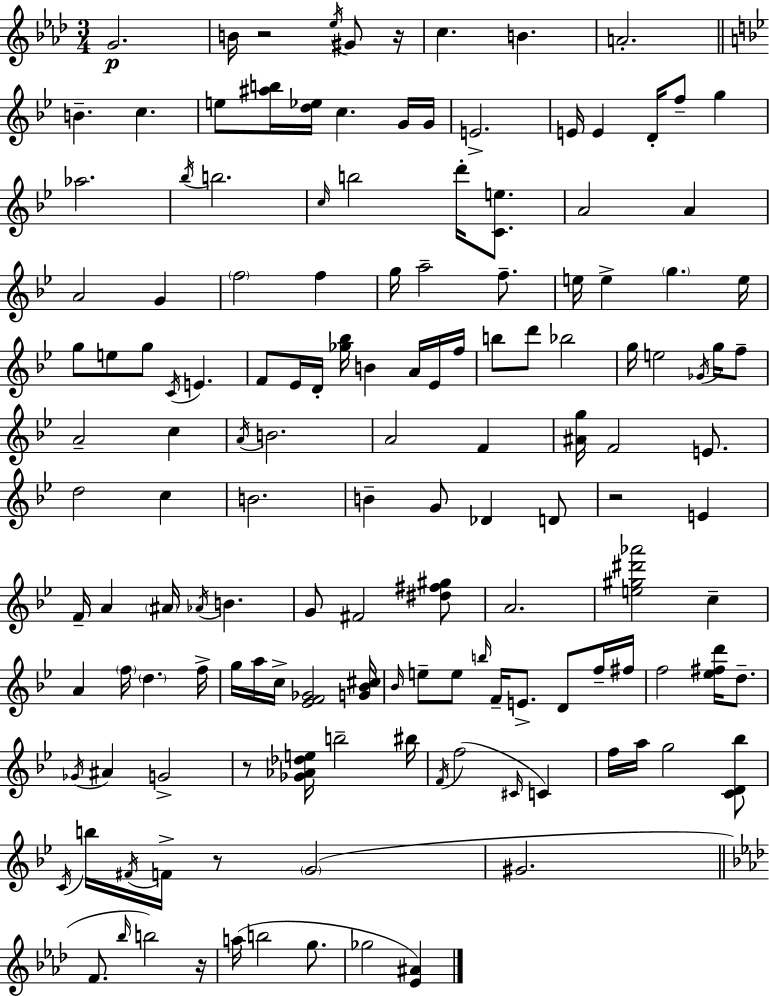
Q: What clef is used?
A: treble